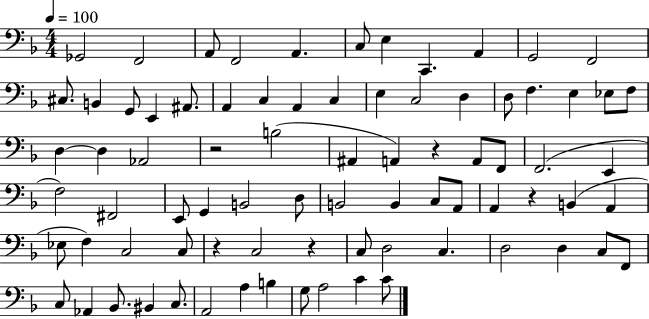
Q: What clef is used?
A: bass